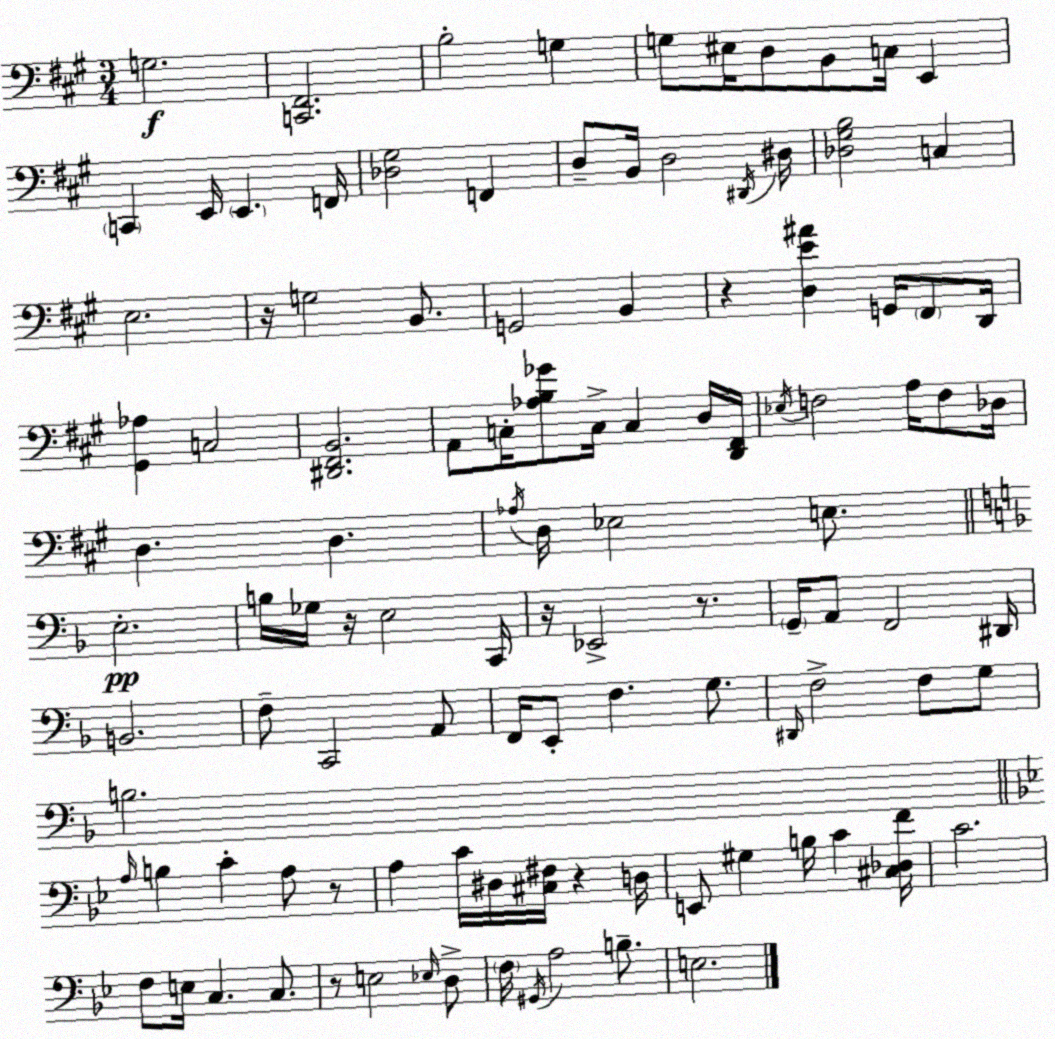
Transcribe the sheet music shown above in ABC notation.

X:1
T:
M:3/4
L:1/8
K:A clef=bass
!f!=G,6 | [=C,,F,,]6 | .B,4 =G,2 | =G, ^E,/2 D, B,, =C,/2 =E,,2 |
=C,,2 E,,/2 E,,3 =F,,/2 | [_D,G,]4 =F,,2 | !tenuto!D, B,,/2 D,4 {/^D,,/2} ^D,/2 | [_D,G,B,]4 =C,2 |
E,6 | z/2 =G,4 B,,3/2 | =G,,4 B,,2 | z2 [D,E^A]2 =G,,/2 F,, D,,/2 |
[G,,_A,]2 =C,4 | [^D,,F,,B,,]6 | A,, .=C,/2 [_A,B,_G] !accent!=C,/2 =C,2 D,/2 [D,,F,,]/2 | {/_E,/2} =F,4 A,/2 =F, _D,/2 |
D,3 D,3 | {/_A,/2} D,/2 _E,4 =E,3/2 ||
K:Dm clef=bass
!pp!.E,6 | =B,/2 _G,/2 z/2 E,4 C,,/2 | z/2 !accent!_E,,4 z3/2 | !tenuto!G,,/2 A,, F,,4 ^D,,/2 |
=B,,6 | !tenuto!F, C,,4 A,, | F,,/2 .E,, F,3 G,3/2 | {^D,,/2} !accent!F,4 F, G, |
=B,6 ||
K:Gm clef=bass
{A,/2} =B,2 .C2 A, z | A,2 C/2 ^D,/2 [^C,^F,]/2 z2 =D,/2 | =E,, ^G,2 =B,/2 C2 [^C,_D,F]/2 | C6 |
F, =E,/2 C,3 C,3/2 | z =E,4 {_E,/2} !accent!D, | F,/2 {/^G,,/2} A,4 !tenuto!=B,3/2 | =E,6 |]